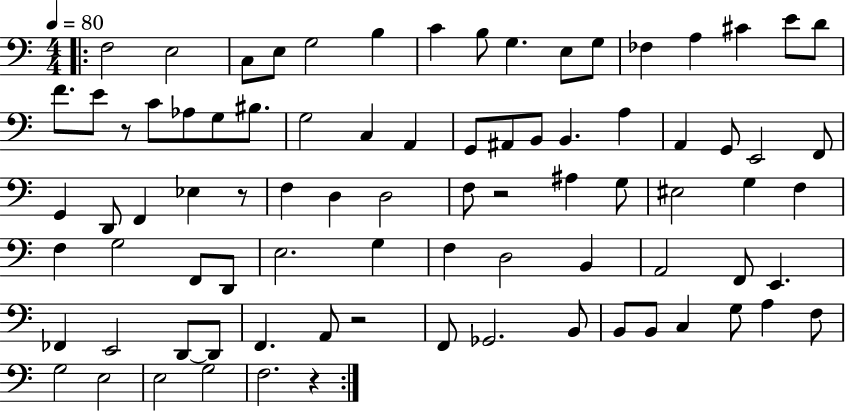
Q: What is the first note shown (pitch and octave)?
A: F3